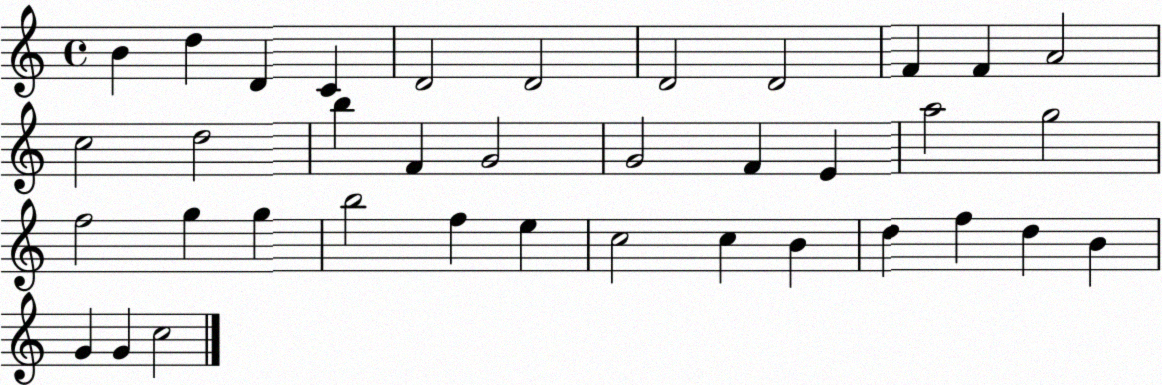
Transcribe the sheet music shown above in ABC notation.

X:1
T:
M:C
L:1/8
K:C
B2 d2 D2 C2 | D4 D4 | D4 D4 | F2 F2 A4 |
c4 d4 | b2 F2 G4 | G4 F2 E2 | a4 g4 |
f4 g2 g2 | b4 f2 e2 | c4 c2 B2 | d2 f2 d2 B2 |
G2 G2 c4 |]